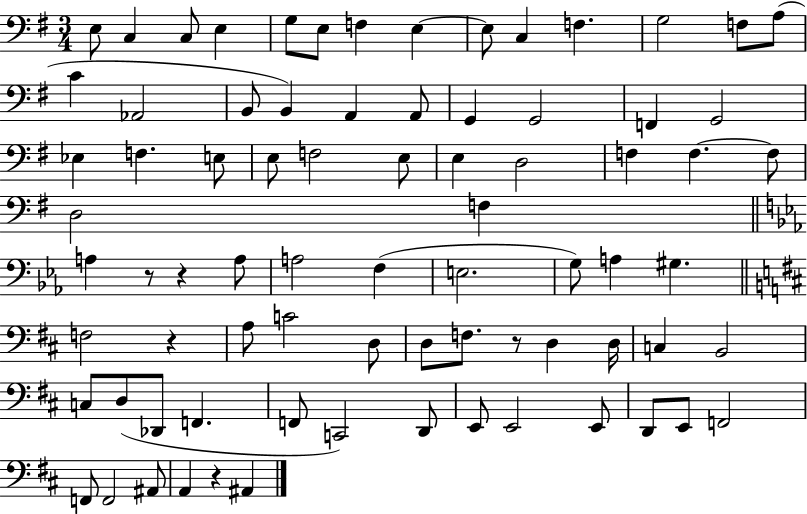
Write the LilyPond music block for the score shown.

{
  \clef bass
  \numericTimeSignature
  \time 3/4
  \key g \major
  e8 c4 c8 e4 | g8 e8 f4 e4~ | e8 c4 f4. | g2 f8 a8( | \break c'4 aes,2 | b,8 b,4) a,4 a,8 | g,4 g,2 | f,4 g,2 | \break ees4 f4. e8 | e8 f2 e8 | e4 d2 | f4 f4.~ f8 | \break d2 f4 | \bar "||" \break \key c \minor a4 r8 r4 a8 | a2 f4( | e2. | g8) a4 gis4. | \break \bar "||" \break \key b \minor f2 r4 | a8 c'2 d8 | d8 f8. r8 d4 d16 | c4 b,2 | \break c8 d8( des,8 f,4. | f,8 c,2) d,8 | e,8 e,2 e,8 | d,8 e,8 f,2 | \break f,8 f,2 ais,8 | a,4 r4 ais,4 | \bar "|."
}